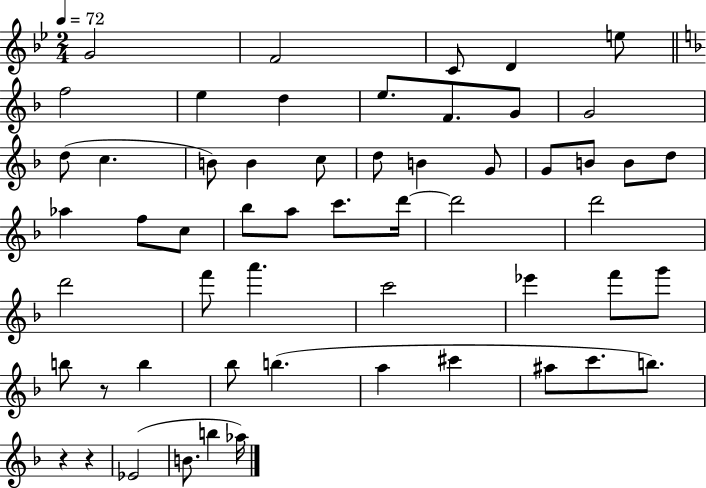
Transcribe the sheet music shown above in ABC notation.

X:1
T:
M:2/4
L:1/8
Q:1/4=72
K:Bb
G4 | F4 | C D2 =e ||
K:F
f4 | e2 d2 | e3/2 F3/2 G | G4 |
(d c3 | =B) =B2 c | d =B2 G | G =B =B d |
_a2 f c | b a c'3/2 d'/2- | d'4 | d'4 |
d'4 | f' a'3 | c'4 | _e'2 f' g' |
=b z =b2 | b (=b3 | a2 ^c'2 | ^a c'3/2 =b3/2) |
z2 z2 | (_E4 | =B3/2 =b2 _a/2) |]